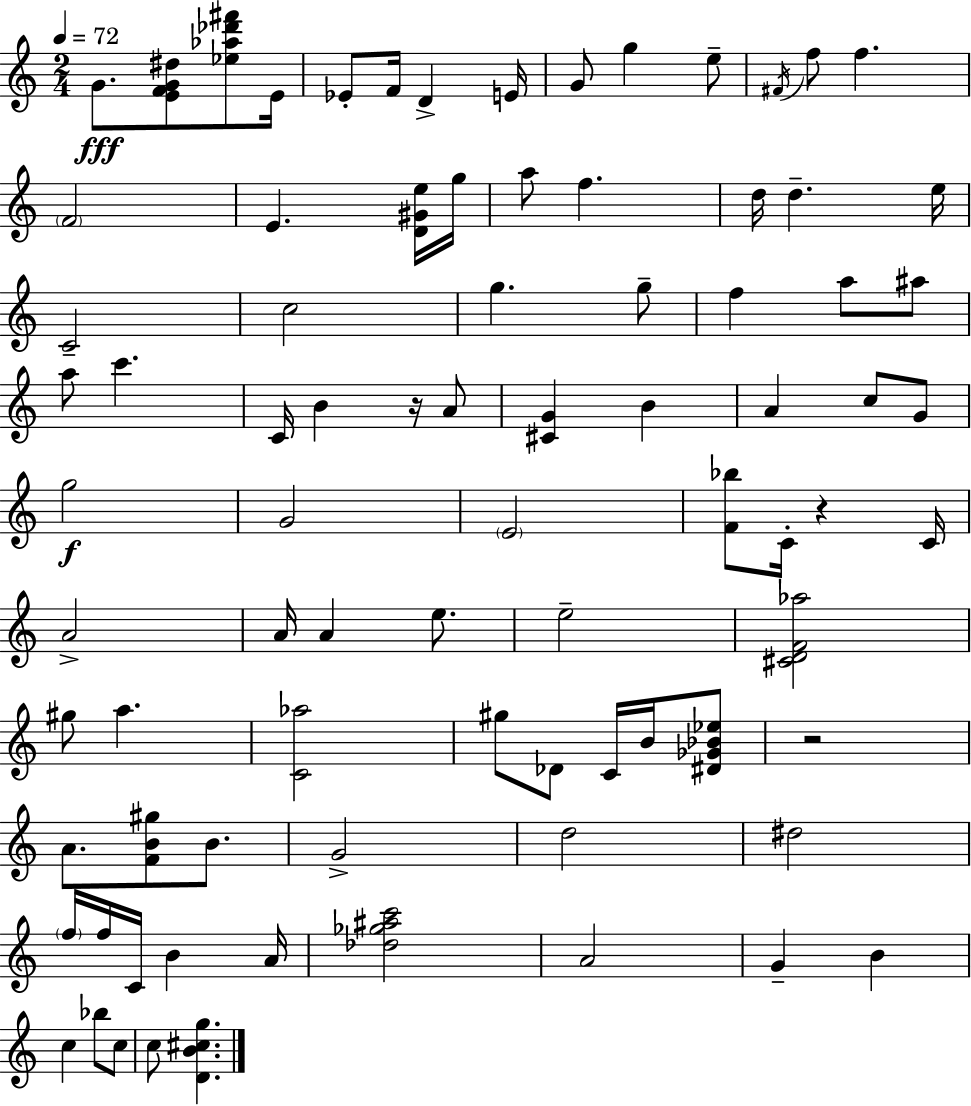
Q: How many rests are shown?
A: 3